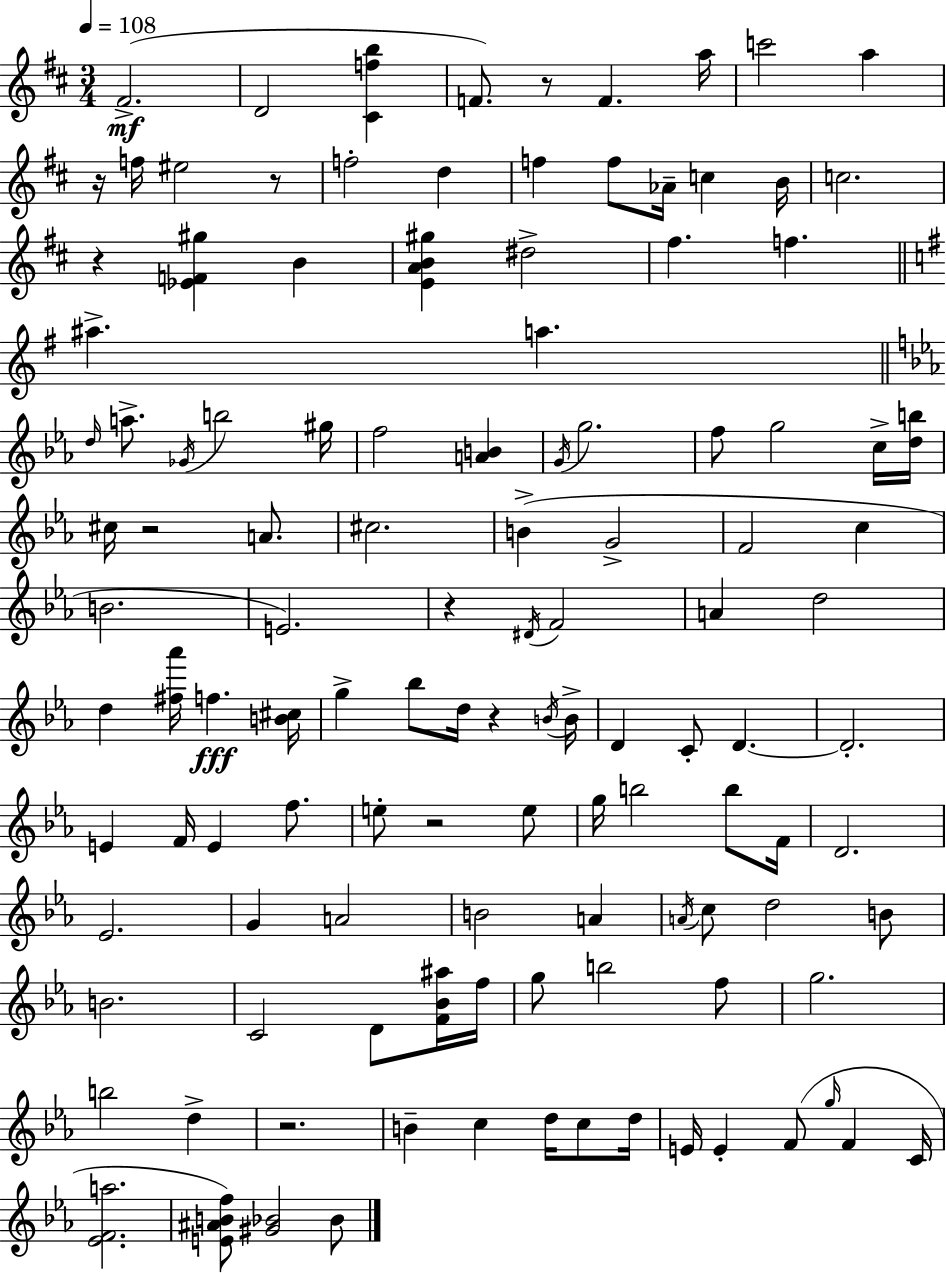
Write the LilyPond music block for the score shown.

{
  \clef treble
  \numericTimeSignature
  \time 3/4
  \key d \major
  \tempo 4 = 108
  fis'2.->(\mf | d'2 <cis' f'' b''>4 | f'8.) r8 f'4. a''16 | c'''2 a''4 | \break r16 f''16 eis''2 r8 | f''2-. d''4 | f''4 f''8 aes'16-- c''4 b'16 | c''2. | \break r4 <ees' f' gis''>4 b'4 | <e' a' b' gis''>4 dis''2-> | fis''4. f''4. | \bar "||" \break \key e \minor ais''4.-> a''4. | \bar "||" \break \key ees \major \grace { d''16 } a''8.-> \acciaccatura { ges'16 } b''2 gis''16 | f''2 <a' b'>4 | \acciaccatura { g'16 } g''2. | f''8 g''2 c''16-> <d'' b''>16 | \break cis''16 r2 a'8. | cis''2. | b'4->( g'2-> | f'2 c''4 | \break b'2. | e'2.) | r4 \acciaccatura { dis'16 } f'2 | a'4 d''2 | \break d''4 <fis'' aes'''>16 f''4.\fff <b' cis''>16 | g''4-> bes''8 d''16 r4 \acciaccatura { b'16 } b'16-> | d'4 c'8-. d'4.~ | d'2.-. | \break e'4 f'16 e'4 f''8. | e''8-. r2 e''8 | g''16 b''2 b''8 f'16 | d'2. | \break ees'2. | g'4 a'2 | b'2 a'4 | \acciaccatura { a'16 } c''8 d''2 b'8 | \break b'2. | c'2 d'8 <f' bes' ais''>16 f''16 | g''8 b''2 f''8 | g''2. | \break b''2 d''4-> | r2. | b'4-- c''4 d''16 c''8 d''16 | e'16 e'4-. f'8( \grace { g''16 } f'4 c'16 | \break <ees' f' a''>2. | <e' ais' b' f''>8) <gis' bes'>2 bes'8 | \bar "|."
}